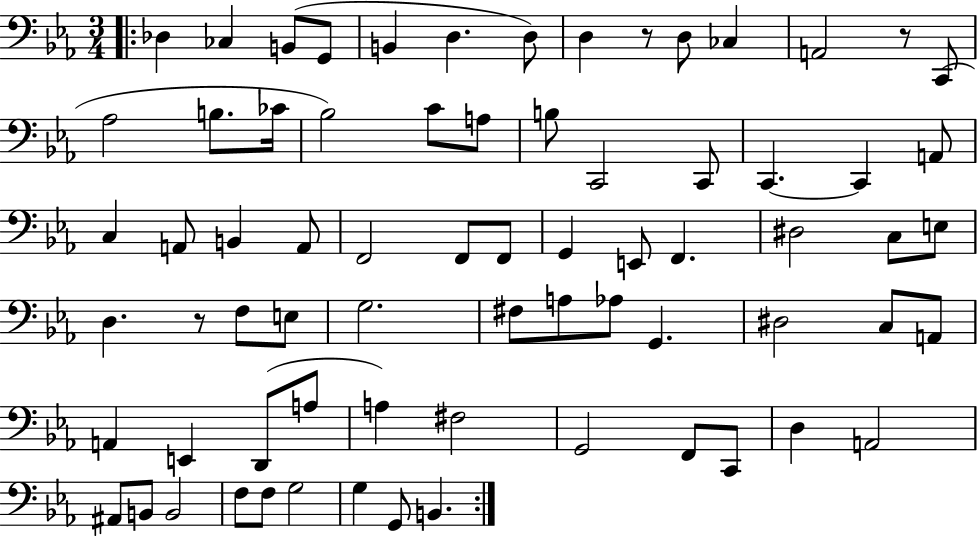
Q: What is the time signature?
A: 3/4